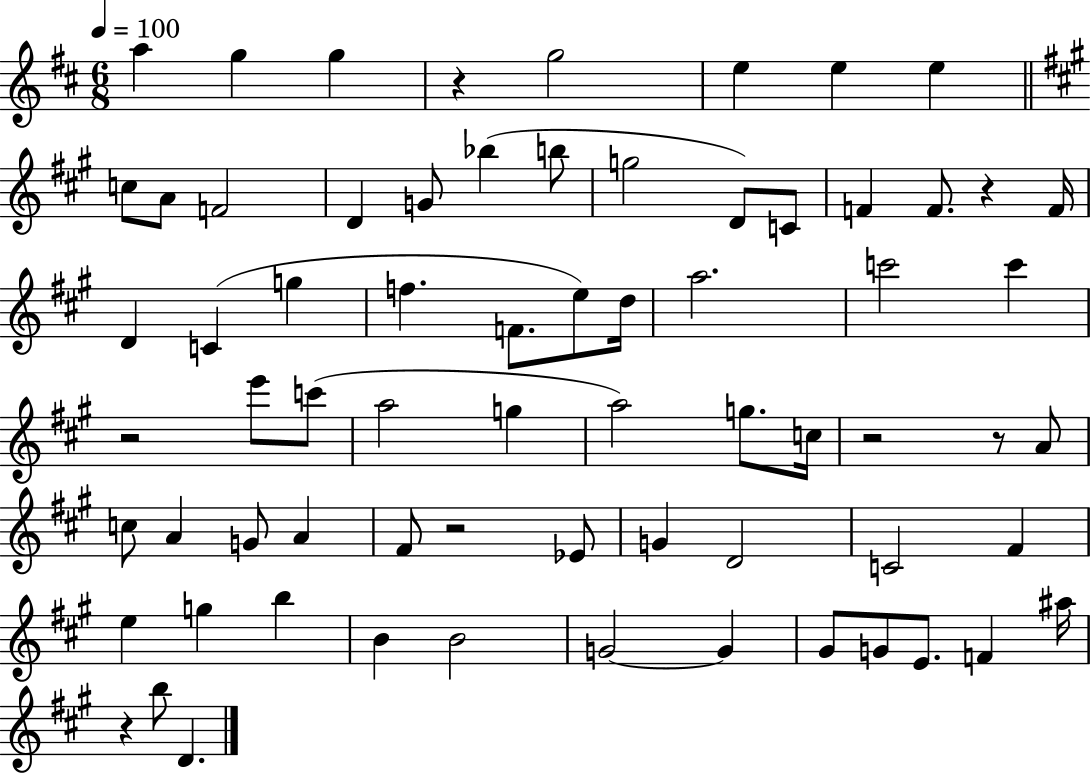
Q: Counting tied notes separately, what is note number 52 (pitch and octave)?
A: B4